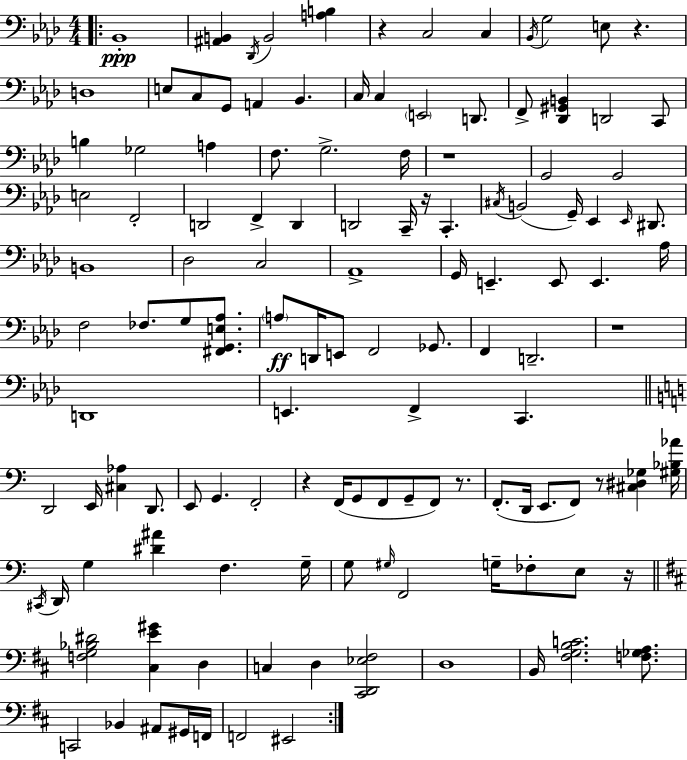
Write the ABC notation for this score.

X:1
T:
M:4/4
L:1/8
K:Fm clef=bass
|: !ppp!.B,,8 | [^A,,=B,,]2 {/D,,/2} =B,,4 [=A,=B,]2 | z2 C,4 C,2 | {/B,,/2} G,4 =E, z3 |
=D,8 | =E, C, G,, =A,,2 B,,3 | C,/2 C,2 =E,,4 =D,,3/2 | !accent!F,, [D,,^G,,=B,,]2 =D,,4 C,, |
=B,2 _G,4 =A,2 | F,3/2 !accent!G,6 F,/2 | z8 | G,,4 G,,4 |
=E,4 .F,,4 | =D,,4 !accent!F,,2 =D,,2 | =D,,4 !tenuto!C,,/2 z/2 .C,,3 | {/^C,/2} (=B,,4 !tenuto!G,,/2) E,,2 {E,,/2} ^D,,3/2 |
=B,,8 | D,4 C,4 | !accent!A,,8 | G,,/2 !tenuto!=E,,3 =E,, =E,,3 A,/2 |
F,4 _F,3/2 G, [^F,,G,,=E,A,]3/2 | !ff!=A, =D,,/2 =E,, F,,4 _G,,3/2 | F,,2 !tenuto!=D,,6 | z8 |
=D,,8 | =E,,3 !accent!F,,2 C,,3 ||
K:C clef=bass
D,,4 E,,/2 [^C,_A,]2 D,,3/2 | E,, G,,3 .F,,4 | z2 (F,,/2 G,, F,, !tenuto!G,, F,,) z3/2 | (.F,,3/2 D,,/2 E,,3/2 F,,) z [^C,^D,_G,]2 [^G,_B,_A]/2 |
{/^C,,/2} D,,/2 G,2 [^D^A]2 F,3 !tenuto!G,/2 | G, {^G,/2} F,,4 !tenuto!=G,/2 ._F, E, z/2 ||
K:D clef=bass
[=F,G,_B,^D]4 [C,E^G]2 =D,2 | =C,2 D,2 [^C,,D,,_E,F,]4 | D,8 | B,,/2 [F,G,B,=C]6 [=F,_G,A,]3/2 |
=C,,4 _B,,2 ^A,, ^G,,/2 =F,,/2 | =F,,4 ^E,,4 :|